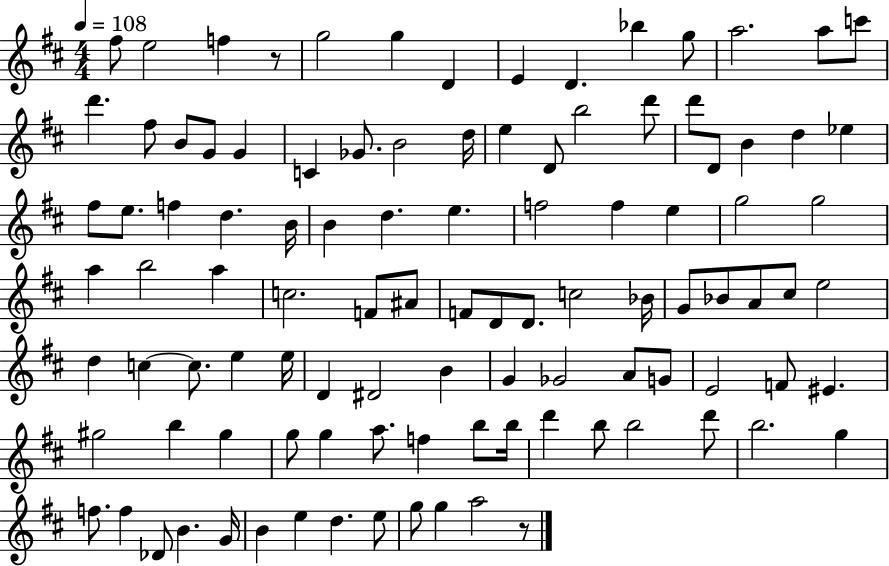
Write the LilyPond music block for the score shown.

{
  \clef treble
  \numericTimeSignature
  \time 4/4
  \key d \major
  \tempo 4 = 108
  fis''8 e''2 f''4 r8 | g''2 g''4 d'4 | e'4 d'4. bes''4 g''8 | a''2. a''8 c'''8 | \break d'''4. fis''8 b'8 g'8 g'4 | c'4 ges'8. b'2 d''16 | e''4 d'8 b''2 d'''8 | d'''8 d'8 b'4 d''4 ees''4 | \break fis''8 e''8. f''4 d''4. b'16 | b'4 d''4. e''4. | f''2 f''4 e''4 | g''2 g''2 | \break a''4 b''2 a''4 | c''2. f'8 ais'8 | f'8 d'8 d'8. c''2 bes'16 | g'8 bes'8 a'8 cis''8 e''2 | \break d''4 c''4~ c''8. e''4 e''16 | d'4 dis'2 b'4 | g'4 ges'2 a'8 g'8 | e'2 f'8 eis'4. | \break gis''2 b''4 gis''4 | g''8 g''4 a''8. f''4 b''8 b''16 | d'''4 b''8 b''2 d'''8 | b''2. g''4 | \break f''8. f''4 des'8 b'4. g'16 | b'4 e''4 d''4. e''8 | g''8 g''4 a''2 r8 | \bar "|."
}